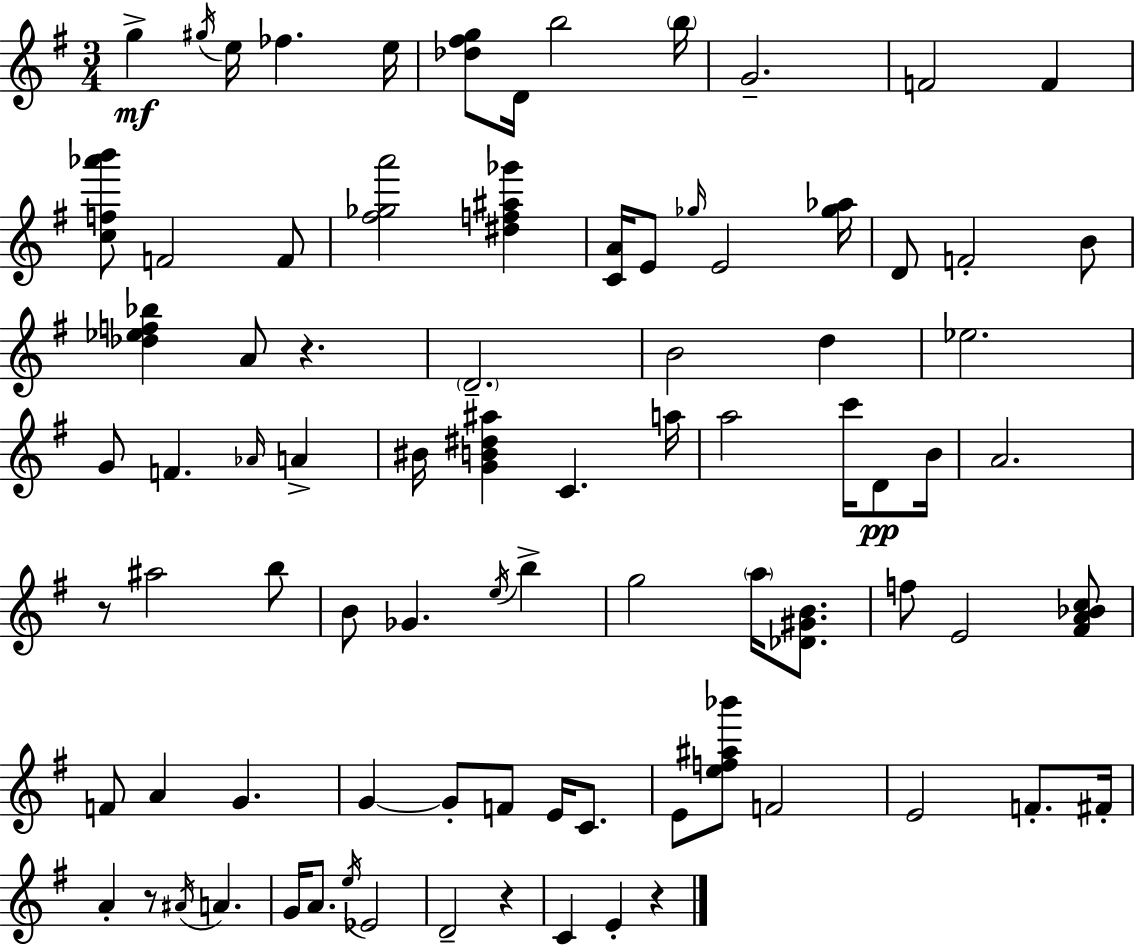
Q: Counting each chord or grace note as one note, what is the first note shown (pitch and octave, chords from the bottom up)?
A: G5